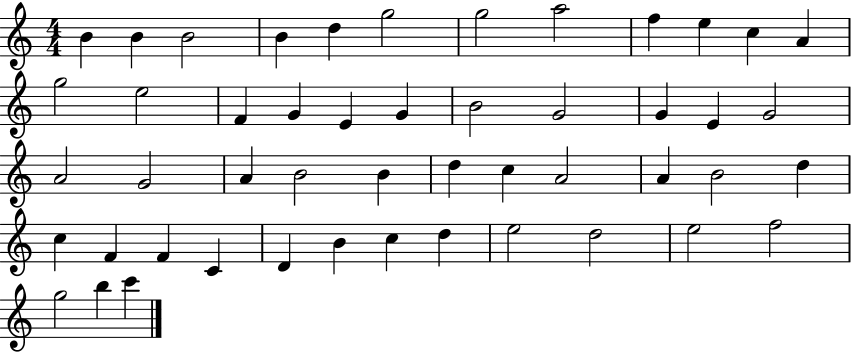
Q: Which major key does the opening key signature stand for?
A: C major